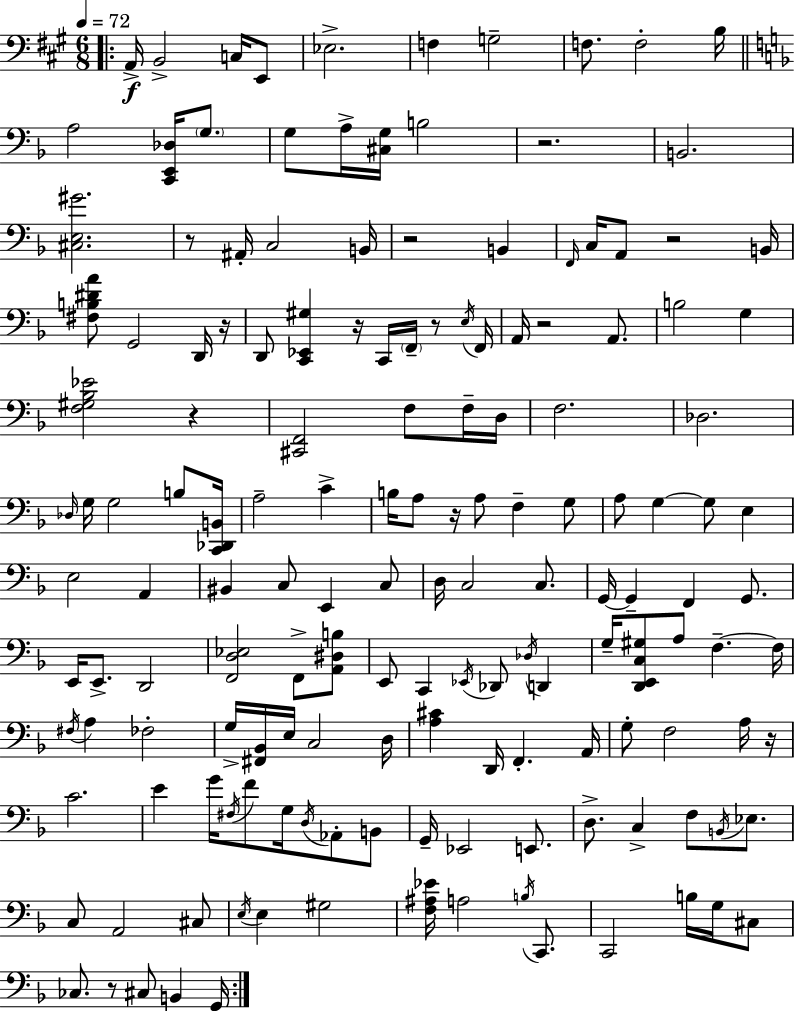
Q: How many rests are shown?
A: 12